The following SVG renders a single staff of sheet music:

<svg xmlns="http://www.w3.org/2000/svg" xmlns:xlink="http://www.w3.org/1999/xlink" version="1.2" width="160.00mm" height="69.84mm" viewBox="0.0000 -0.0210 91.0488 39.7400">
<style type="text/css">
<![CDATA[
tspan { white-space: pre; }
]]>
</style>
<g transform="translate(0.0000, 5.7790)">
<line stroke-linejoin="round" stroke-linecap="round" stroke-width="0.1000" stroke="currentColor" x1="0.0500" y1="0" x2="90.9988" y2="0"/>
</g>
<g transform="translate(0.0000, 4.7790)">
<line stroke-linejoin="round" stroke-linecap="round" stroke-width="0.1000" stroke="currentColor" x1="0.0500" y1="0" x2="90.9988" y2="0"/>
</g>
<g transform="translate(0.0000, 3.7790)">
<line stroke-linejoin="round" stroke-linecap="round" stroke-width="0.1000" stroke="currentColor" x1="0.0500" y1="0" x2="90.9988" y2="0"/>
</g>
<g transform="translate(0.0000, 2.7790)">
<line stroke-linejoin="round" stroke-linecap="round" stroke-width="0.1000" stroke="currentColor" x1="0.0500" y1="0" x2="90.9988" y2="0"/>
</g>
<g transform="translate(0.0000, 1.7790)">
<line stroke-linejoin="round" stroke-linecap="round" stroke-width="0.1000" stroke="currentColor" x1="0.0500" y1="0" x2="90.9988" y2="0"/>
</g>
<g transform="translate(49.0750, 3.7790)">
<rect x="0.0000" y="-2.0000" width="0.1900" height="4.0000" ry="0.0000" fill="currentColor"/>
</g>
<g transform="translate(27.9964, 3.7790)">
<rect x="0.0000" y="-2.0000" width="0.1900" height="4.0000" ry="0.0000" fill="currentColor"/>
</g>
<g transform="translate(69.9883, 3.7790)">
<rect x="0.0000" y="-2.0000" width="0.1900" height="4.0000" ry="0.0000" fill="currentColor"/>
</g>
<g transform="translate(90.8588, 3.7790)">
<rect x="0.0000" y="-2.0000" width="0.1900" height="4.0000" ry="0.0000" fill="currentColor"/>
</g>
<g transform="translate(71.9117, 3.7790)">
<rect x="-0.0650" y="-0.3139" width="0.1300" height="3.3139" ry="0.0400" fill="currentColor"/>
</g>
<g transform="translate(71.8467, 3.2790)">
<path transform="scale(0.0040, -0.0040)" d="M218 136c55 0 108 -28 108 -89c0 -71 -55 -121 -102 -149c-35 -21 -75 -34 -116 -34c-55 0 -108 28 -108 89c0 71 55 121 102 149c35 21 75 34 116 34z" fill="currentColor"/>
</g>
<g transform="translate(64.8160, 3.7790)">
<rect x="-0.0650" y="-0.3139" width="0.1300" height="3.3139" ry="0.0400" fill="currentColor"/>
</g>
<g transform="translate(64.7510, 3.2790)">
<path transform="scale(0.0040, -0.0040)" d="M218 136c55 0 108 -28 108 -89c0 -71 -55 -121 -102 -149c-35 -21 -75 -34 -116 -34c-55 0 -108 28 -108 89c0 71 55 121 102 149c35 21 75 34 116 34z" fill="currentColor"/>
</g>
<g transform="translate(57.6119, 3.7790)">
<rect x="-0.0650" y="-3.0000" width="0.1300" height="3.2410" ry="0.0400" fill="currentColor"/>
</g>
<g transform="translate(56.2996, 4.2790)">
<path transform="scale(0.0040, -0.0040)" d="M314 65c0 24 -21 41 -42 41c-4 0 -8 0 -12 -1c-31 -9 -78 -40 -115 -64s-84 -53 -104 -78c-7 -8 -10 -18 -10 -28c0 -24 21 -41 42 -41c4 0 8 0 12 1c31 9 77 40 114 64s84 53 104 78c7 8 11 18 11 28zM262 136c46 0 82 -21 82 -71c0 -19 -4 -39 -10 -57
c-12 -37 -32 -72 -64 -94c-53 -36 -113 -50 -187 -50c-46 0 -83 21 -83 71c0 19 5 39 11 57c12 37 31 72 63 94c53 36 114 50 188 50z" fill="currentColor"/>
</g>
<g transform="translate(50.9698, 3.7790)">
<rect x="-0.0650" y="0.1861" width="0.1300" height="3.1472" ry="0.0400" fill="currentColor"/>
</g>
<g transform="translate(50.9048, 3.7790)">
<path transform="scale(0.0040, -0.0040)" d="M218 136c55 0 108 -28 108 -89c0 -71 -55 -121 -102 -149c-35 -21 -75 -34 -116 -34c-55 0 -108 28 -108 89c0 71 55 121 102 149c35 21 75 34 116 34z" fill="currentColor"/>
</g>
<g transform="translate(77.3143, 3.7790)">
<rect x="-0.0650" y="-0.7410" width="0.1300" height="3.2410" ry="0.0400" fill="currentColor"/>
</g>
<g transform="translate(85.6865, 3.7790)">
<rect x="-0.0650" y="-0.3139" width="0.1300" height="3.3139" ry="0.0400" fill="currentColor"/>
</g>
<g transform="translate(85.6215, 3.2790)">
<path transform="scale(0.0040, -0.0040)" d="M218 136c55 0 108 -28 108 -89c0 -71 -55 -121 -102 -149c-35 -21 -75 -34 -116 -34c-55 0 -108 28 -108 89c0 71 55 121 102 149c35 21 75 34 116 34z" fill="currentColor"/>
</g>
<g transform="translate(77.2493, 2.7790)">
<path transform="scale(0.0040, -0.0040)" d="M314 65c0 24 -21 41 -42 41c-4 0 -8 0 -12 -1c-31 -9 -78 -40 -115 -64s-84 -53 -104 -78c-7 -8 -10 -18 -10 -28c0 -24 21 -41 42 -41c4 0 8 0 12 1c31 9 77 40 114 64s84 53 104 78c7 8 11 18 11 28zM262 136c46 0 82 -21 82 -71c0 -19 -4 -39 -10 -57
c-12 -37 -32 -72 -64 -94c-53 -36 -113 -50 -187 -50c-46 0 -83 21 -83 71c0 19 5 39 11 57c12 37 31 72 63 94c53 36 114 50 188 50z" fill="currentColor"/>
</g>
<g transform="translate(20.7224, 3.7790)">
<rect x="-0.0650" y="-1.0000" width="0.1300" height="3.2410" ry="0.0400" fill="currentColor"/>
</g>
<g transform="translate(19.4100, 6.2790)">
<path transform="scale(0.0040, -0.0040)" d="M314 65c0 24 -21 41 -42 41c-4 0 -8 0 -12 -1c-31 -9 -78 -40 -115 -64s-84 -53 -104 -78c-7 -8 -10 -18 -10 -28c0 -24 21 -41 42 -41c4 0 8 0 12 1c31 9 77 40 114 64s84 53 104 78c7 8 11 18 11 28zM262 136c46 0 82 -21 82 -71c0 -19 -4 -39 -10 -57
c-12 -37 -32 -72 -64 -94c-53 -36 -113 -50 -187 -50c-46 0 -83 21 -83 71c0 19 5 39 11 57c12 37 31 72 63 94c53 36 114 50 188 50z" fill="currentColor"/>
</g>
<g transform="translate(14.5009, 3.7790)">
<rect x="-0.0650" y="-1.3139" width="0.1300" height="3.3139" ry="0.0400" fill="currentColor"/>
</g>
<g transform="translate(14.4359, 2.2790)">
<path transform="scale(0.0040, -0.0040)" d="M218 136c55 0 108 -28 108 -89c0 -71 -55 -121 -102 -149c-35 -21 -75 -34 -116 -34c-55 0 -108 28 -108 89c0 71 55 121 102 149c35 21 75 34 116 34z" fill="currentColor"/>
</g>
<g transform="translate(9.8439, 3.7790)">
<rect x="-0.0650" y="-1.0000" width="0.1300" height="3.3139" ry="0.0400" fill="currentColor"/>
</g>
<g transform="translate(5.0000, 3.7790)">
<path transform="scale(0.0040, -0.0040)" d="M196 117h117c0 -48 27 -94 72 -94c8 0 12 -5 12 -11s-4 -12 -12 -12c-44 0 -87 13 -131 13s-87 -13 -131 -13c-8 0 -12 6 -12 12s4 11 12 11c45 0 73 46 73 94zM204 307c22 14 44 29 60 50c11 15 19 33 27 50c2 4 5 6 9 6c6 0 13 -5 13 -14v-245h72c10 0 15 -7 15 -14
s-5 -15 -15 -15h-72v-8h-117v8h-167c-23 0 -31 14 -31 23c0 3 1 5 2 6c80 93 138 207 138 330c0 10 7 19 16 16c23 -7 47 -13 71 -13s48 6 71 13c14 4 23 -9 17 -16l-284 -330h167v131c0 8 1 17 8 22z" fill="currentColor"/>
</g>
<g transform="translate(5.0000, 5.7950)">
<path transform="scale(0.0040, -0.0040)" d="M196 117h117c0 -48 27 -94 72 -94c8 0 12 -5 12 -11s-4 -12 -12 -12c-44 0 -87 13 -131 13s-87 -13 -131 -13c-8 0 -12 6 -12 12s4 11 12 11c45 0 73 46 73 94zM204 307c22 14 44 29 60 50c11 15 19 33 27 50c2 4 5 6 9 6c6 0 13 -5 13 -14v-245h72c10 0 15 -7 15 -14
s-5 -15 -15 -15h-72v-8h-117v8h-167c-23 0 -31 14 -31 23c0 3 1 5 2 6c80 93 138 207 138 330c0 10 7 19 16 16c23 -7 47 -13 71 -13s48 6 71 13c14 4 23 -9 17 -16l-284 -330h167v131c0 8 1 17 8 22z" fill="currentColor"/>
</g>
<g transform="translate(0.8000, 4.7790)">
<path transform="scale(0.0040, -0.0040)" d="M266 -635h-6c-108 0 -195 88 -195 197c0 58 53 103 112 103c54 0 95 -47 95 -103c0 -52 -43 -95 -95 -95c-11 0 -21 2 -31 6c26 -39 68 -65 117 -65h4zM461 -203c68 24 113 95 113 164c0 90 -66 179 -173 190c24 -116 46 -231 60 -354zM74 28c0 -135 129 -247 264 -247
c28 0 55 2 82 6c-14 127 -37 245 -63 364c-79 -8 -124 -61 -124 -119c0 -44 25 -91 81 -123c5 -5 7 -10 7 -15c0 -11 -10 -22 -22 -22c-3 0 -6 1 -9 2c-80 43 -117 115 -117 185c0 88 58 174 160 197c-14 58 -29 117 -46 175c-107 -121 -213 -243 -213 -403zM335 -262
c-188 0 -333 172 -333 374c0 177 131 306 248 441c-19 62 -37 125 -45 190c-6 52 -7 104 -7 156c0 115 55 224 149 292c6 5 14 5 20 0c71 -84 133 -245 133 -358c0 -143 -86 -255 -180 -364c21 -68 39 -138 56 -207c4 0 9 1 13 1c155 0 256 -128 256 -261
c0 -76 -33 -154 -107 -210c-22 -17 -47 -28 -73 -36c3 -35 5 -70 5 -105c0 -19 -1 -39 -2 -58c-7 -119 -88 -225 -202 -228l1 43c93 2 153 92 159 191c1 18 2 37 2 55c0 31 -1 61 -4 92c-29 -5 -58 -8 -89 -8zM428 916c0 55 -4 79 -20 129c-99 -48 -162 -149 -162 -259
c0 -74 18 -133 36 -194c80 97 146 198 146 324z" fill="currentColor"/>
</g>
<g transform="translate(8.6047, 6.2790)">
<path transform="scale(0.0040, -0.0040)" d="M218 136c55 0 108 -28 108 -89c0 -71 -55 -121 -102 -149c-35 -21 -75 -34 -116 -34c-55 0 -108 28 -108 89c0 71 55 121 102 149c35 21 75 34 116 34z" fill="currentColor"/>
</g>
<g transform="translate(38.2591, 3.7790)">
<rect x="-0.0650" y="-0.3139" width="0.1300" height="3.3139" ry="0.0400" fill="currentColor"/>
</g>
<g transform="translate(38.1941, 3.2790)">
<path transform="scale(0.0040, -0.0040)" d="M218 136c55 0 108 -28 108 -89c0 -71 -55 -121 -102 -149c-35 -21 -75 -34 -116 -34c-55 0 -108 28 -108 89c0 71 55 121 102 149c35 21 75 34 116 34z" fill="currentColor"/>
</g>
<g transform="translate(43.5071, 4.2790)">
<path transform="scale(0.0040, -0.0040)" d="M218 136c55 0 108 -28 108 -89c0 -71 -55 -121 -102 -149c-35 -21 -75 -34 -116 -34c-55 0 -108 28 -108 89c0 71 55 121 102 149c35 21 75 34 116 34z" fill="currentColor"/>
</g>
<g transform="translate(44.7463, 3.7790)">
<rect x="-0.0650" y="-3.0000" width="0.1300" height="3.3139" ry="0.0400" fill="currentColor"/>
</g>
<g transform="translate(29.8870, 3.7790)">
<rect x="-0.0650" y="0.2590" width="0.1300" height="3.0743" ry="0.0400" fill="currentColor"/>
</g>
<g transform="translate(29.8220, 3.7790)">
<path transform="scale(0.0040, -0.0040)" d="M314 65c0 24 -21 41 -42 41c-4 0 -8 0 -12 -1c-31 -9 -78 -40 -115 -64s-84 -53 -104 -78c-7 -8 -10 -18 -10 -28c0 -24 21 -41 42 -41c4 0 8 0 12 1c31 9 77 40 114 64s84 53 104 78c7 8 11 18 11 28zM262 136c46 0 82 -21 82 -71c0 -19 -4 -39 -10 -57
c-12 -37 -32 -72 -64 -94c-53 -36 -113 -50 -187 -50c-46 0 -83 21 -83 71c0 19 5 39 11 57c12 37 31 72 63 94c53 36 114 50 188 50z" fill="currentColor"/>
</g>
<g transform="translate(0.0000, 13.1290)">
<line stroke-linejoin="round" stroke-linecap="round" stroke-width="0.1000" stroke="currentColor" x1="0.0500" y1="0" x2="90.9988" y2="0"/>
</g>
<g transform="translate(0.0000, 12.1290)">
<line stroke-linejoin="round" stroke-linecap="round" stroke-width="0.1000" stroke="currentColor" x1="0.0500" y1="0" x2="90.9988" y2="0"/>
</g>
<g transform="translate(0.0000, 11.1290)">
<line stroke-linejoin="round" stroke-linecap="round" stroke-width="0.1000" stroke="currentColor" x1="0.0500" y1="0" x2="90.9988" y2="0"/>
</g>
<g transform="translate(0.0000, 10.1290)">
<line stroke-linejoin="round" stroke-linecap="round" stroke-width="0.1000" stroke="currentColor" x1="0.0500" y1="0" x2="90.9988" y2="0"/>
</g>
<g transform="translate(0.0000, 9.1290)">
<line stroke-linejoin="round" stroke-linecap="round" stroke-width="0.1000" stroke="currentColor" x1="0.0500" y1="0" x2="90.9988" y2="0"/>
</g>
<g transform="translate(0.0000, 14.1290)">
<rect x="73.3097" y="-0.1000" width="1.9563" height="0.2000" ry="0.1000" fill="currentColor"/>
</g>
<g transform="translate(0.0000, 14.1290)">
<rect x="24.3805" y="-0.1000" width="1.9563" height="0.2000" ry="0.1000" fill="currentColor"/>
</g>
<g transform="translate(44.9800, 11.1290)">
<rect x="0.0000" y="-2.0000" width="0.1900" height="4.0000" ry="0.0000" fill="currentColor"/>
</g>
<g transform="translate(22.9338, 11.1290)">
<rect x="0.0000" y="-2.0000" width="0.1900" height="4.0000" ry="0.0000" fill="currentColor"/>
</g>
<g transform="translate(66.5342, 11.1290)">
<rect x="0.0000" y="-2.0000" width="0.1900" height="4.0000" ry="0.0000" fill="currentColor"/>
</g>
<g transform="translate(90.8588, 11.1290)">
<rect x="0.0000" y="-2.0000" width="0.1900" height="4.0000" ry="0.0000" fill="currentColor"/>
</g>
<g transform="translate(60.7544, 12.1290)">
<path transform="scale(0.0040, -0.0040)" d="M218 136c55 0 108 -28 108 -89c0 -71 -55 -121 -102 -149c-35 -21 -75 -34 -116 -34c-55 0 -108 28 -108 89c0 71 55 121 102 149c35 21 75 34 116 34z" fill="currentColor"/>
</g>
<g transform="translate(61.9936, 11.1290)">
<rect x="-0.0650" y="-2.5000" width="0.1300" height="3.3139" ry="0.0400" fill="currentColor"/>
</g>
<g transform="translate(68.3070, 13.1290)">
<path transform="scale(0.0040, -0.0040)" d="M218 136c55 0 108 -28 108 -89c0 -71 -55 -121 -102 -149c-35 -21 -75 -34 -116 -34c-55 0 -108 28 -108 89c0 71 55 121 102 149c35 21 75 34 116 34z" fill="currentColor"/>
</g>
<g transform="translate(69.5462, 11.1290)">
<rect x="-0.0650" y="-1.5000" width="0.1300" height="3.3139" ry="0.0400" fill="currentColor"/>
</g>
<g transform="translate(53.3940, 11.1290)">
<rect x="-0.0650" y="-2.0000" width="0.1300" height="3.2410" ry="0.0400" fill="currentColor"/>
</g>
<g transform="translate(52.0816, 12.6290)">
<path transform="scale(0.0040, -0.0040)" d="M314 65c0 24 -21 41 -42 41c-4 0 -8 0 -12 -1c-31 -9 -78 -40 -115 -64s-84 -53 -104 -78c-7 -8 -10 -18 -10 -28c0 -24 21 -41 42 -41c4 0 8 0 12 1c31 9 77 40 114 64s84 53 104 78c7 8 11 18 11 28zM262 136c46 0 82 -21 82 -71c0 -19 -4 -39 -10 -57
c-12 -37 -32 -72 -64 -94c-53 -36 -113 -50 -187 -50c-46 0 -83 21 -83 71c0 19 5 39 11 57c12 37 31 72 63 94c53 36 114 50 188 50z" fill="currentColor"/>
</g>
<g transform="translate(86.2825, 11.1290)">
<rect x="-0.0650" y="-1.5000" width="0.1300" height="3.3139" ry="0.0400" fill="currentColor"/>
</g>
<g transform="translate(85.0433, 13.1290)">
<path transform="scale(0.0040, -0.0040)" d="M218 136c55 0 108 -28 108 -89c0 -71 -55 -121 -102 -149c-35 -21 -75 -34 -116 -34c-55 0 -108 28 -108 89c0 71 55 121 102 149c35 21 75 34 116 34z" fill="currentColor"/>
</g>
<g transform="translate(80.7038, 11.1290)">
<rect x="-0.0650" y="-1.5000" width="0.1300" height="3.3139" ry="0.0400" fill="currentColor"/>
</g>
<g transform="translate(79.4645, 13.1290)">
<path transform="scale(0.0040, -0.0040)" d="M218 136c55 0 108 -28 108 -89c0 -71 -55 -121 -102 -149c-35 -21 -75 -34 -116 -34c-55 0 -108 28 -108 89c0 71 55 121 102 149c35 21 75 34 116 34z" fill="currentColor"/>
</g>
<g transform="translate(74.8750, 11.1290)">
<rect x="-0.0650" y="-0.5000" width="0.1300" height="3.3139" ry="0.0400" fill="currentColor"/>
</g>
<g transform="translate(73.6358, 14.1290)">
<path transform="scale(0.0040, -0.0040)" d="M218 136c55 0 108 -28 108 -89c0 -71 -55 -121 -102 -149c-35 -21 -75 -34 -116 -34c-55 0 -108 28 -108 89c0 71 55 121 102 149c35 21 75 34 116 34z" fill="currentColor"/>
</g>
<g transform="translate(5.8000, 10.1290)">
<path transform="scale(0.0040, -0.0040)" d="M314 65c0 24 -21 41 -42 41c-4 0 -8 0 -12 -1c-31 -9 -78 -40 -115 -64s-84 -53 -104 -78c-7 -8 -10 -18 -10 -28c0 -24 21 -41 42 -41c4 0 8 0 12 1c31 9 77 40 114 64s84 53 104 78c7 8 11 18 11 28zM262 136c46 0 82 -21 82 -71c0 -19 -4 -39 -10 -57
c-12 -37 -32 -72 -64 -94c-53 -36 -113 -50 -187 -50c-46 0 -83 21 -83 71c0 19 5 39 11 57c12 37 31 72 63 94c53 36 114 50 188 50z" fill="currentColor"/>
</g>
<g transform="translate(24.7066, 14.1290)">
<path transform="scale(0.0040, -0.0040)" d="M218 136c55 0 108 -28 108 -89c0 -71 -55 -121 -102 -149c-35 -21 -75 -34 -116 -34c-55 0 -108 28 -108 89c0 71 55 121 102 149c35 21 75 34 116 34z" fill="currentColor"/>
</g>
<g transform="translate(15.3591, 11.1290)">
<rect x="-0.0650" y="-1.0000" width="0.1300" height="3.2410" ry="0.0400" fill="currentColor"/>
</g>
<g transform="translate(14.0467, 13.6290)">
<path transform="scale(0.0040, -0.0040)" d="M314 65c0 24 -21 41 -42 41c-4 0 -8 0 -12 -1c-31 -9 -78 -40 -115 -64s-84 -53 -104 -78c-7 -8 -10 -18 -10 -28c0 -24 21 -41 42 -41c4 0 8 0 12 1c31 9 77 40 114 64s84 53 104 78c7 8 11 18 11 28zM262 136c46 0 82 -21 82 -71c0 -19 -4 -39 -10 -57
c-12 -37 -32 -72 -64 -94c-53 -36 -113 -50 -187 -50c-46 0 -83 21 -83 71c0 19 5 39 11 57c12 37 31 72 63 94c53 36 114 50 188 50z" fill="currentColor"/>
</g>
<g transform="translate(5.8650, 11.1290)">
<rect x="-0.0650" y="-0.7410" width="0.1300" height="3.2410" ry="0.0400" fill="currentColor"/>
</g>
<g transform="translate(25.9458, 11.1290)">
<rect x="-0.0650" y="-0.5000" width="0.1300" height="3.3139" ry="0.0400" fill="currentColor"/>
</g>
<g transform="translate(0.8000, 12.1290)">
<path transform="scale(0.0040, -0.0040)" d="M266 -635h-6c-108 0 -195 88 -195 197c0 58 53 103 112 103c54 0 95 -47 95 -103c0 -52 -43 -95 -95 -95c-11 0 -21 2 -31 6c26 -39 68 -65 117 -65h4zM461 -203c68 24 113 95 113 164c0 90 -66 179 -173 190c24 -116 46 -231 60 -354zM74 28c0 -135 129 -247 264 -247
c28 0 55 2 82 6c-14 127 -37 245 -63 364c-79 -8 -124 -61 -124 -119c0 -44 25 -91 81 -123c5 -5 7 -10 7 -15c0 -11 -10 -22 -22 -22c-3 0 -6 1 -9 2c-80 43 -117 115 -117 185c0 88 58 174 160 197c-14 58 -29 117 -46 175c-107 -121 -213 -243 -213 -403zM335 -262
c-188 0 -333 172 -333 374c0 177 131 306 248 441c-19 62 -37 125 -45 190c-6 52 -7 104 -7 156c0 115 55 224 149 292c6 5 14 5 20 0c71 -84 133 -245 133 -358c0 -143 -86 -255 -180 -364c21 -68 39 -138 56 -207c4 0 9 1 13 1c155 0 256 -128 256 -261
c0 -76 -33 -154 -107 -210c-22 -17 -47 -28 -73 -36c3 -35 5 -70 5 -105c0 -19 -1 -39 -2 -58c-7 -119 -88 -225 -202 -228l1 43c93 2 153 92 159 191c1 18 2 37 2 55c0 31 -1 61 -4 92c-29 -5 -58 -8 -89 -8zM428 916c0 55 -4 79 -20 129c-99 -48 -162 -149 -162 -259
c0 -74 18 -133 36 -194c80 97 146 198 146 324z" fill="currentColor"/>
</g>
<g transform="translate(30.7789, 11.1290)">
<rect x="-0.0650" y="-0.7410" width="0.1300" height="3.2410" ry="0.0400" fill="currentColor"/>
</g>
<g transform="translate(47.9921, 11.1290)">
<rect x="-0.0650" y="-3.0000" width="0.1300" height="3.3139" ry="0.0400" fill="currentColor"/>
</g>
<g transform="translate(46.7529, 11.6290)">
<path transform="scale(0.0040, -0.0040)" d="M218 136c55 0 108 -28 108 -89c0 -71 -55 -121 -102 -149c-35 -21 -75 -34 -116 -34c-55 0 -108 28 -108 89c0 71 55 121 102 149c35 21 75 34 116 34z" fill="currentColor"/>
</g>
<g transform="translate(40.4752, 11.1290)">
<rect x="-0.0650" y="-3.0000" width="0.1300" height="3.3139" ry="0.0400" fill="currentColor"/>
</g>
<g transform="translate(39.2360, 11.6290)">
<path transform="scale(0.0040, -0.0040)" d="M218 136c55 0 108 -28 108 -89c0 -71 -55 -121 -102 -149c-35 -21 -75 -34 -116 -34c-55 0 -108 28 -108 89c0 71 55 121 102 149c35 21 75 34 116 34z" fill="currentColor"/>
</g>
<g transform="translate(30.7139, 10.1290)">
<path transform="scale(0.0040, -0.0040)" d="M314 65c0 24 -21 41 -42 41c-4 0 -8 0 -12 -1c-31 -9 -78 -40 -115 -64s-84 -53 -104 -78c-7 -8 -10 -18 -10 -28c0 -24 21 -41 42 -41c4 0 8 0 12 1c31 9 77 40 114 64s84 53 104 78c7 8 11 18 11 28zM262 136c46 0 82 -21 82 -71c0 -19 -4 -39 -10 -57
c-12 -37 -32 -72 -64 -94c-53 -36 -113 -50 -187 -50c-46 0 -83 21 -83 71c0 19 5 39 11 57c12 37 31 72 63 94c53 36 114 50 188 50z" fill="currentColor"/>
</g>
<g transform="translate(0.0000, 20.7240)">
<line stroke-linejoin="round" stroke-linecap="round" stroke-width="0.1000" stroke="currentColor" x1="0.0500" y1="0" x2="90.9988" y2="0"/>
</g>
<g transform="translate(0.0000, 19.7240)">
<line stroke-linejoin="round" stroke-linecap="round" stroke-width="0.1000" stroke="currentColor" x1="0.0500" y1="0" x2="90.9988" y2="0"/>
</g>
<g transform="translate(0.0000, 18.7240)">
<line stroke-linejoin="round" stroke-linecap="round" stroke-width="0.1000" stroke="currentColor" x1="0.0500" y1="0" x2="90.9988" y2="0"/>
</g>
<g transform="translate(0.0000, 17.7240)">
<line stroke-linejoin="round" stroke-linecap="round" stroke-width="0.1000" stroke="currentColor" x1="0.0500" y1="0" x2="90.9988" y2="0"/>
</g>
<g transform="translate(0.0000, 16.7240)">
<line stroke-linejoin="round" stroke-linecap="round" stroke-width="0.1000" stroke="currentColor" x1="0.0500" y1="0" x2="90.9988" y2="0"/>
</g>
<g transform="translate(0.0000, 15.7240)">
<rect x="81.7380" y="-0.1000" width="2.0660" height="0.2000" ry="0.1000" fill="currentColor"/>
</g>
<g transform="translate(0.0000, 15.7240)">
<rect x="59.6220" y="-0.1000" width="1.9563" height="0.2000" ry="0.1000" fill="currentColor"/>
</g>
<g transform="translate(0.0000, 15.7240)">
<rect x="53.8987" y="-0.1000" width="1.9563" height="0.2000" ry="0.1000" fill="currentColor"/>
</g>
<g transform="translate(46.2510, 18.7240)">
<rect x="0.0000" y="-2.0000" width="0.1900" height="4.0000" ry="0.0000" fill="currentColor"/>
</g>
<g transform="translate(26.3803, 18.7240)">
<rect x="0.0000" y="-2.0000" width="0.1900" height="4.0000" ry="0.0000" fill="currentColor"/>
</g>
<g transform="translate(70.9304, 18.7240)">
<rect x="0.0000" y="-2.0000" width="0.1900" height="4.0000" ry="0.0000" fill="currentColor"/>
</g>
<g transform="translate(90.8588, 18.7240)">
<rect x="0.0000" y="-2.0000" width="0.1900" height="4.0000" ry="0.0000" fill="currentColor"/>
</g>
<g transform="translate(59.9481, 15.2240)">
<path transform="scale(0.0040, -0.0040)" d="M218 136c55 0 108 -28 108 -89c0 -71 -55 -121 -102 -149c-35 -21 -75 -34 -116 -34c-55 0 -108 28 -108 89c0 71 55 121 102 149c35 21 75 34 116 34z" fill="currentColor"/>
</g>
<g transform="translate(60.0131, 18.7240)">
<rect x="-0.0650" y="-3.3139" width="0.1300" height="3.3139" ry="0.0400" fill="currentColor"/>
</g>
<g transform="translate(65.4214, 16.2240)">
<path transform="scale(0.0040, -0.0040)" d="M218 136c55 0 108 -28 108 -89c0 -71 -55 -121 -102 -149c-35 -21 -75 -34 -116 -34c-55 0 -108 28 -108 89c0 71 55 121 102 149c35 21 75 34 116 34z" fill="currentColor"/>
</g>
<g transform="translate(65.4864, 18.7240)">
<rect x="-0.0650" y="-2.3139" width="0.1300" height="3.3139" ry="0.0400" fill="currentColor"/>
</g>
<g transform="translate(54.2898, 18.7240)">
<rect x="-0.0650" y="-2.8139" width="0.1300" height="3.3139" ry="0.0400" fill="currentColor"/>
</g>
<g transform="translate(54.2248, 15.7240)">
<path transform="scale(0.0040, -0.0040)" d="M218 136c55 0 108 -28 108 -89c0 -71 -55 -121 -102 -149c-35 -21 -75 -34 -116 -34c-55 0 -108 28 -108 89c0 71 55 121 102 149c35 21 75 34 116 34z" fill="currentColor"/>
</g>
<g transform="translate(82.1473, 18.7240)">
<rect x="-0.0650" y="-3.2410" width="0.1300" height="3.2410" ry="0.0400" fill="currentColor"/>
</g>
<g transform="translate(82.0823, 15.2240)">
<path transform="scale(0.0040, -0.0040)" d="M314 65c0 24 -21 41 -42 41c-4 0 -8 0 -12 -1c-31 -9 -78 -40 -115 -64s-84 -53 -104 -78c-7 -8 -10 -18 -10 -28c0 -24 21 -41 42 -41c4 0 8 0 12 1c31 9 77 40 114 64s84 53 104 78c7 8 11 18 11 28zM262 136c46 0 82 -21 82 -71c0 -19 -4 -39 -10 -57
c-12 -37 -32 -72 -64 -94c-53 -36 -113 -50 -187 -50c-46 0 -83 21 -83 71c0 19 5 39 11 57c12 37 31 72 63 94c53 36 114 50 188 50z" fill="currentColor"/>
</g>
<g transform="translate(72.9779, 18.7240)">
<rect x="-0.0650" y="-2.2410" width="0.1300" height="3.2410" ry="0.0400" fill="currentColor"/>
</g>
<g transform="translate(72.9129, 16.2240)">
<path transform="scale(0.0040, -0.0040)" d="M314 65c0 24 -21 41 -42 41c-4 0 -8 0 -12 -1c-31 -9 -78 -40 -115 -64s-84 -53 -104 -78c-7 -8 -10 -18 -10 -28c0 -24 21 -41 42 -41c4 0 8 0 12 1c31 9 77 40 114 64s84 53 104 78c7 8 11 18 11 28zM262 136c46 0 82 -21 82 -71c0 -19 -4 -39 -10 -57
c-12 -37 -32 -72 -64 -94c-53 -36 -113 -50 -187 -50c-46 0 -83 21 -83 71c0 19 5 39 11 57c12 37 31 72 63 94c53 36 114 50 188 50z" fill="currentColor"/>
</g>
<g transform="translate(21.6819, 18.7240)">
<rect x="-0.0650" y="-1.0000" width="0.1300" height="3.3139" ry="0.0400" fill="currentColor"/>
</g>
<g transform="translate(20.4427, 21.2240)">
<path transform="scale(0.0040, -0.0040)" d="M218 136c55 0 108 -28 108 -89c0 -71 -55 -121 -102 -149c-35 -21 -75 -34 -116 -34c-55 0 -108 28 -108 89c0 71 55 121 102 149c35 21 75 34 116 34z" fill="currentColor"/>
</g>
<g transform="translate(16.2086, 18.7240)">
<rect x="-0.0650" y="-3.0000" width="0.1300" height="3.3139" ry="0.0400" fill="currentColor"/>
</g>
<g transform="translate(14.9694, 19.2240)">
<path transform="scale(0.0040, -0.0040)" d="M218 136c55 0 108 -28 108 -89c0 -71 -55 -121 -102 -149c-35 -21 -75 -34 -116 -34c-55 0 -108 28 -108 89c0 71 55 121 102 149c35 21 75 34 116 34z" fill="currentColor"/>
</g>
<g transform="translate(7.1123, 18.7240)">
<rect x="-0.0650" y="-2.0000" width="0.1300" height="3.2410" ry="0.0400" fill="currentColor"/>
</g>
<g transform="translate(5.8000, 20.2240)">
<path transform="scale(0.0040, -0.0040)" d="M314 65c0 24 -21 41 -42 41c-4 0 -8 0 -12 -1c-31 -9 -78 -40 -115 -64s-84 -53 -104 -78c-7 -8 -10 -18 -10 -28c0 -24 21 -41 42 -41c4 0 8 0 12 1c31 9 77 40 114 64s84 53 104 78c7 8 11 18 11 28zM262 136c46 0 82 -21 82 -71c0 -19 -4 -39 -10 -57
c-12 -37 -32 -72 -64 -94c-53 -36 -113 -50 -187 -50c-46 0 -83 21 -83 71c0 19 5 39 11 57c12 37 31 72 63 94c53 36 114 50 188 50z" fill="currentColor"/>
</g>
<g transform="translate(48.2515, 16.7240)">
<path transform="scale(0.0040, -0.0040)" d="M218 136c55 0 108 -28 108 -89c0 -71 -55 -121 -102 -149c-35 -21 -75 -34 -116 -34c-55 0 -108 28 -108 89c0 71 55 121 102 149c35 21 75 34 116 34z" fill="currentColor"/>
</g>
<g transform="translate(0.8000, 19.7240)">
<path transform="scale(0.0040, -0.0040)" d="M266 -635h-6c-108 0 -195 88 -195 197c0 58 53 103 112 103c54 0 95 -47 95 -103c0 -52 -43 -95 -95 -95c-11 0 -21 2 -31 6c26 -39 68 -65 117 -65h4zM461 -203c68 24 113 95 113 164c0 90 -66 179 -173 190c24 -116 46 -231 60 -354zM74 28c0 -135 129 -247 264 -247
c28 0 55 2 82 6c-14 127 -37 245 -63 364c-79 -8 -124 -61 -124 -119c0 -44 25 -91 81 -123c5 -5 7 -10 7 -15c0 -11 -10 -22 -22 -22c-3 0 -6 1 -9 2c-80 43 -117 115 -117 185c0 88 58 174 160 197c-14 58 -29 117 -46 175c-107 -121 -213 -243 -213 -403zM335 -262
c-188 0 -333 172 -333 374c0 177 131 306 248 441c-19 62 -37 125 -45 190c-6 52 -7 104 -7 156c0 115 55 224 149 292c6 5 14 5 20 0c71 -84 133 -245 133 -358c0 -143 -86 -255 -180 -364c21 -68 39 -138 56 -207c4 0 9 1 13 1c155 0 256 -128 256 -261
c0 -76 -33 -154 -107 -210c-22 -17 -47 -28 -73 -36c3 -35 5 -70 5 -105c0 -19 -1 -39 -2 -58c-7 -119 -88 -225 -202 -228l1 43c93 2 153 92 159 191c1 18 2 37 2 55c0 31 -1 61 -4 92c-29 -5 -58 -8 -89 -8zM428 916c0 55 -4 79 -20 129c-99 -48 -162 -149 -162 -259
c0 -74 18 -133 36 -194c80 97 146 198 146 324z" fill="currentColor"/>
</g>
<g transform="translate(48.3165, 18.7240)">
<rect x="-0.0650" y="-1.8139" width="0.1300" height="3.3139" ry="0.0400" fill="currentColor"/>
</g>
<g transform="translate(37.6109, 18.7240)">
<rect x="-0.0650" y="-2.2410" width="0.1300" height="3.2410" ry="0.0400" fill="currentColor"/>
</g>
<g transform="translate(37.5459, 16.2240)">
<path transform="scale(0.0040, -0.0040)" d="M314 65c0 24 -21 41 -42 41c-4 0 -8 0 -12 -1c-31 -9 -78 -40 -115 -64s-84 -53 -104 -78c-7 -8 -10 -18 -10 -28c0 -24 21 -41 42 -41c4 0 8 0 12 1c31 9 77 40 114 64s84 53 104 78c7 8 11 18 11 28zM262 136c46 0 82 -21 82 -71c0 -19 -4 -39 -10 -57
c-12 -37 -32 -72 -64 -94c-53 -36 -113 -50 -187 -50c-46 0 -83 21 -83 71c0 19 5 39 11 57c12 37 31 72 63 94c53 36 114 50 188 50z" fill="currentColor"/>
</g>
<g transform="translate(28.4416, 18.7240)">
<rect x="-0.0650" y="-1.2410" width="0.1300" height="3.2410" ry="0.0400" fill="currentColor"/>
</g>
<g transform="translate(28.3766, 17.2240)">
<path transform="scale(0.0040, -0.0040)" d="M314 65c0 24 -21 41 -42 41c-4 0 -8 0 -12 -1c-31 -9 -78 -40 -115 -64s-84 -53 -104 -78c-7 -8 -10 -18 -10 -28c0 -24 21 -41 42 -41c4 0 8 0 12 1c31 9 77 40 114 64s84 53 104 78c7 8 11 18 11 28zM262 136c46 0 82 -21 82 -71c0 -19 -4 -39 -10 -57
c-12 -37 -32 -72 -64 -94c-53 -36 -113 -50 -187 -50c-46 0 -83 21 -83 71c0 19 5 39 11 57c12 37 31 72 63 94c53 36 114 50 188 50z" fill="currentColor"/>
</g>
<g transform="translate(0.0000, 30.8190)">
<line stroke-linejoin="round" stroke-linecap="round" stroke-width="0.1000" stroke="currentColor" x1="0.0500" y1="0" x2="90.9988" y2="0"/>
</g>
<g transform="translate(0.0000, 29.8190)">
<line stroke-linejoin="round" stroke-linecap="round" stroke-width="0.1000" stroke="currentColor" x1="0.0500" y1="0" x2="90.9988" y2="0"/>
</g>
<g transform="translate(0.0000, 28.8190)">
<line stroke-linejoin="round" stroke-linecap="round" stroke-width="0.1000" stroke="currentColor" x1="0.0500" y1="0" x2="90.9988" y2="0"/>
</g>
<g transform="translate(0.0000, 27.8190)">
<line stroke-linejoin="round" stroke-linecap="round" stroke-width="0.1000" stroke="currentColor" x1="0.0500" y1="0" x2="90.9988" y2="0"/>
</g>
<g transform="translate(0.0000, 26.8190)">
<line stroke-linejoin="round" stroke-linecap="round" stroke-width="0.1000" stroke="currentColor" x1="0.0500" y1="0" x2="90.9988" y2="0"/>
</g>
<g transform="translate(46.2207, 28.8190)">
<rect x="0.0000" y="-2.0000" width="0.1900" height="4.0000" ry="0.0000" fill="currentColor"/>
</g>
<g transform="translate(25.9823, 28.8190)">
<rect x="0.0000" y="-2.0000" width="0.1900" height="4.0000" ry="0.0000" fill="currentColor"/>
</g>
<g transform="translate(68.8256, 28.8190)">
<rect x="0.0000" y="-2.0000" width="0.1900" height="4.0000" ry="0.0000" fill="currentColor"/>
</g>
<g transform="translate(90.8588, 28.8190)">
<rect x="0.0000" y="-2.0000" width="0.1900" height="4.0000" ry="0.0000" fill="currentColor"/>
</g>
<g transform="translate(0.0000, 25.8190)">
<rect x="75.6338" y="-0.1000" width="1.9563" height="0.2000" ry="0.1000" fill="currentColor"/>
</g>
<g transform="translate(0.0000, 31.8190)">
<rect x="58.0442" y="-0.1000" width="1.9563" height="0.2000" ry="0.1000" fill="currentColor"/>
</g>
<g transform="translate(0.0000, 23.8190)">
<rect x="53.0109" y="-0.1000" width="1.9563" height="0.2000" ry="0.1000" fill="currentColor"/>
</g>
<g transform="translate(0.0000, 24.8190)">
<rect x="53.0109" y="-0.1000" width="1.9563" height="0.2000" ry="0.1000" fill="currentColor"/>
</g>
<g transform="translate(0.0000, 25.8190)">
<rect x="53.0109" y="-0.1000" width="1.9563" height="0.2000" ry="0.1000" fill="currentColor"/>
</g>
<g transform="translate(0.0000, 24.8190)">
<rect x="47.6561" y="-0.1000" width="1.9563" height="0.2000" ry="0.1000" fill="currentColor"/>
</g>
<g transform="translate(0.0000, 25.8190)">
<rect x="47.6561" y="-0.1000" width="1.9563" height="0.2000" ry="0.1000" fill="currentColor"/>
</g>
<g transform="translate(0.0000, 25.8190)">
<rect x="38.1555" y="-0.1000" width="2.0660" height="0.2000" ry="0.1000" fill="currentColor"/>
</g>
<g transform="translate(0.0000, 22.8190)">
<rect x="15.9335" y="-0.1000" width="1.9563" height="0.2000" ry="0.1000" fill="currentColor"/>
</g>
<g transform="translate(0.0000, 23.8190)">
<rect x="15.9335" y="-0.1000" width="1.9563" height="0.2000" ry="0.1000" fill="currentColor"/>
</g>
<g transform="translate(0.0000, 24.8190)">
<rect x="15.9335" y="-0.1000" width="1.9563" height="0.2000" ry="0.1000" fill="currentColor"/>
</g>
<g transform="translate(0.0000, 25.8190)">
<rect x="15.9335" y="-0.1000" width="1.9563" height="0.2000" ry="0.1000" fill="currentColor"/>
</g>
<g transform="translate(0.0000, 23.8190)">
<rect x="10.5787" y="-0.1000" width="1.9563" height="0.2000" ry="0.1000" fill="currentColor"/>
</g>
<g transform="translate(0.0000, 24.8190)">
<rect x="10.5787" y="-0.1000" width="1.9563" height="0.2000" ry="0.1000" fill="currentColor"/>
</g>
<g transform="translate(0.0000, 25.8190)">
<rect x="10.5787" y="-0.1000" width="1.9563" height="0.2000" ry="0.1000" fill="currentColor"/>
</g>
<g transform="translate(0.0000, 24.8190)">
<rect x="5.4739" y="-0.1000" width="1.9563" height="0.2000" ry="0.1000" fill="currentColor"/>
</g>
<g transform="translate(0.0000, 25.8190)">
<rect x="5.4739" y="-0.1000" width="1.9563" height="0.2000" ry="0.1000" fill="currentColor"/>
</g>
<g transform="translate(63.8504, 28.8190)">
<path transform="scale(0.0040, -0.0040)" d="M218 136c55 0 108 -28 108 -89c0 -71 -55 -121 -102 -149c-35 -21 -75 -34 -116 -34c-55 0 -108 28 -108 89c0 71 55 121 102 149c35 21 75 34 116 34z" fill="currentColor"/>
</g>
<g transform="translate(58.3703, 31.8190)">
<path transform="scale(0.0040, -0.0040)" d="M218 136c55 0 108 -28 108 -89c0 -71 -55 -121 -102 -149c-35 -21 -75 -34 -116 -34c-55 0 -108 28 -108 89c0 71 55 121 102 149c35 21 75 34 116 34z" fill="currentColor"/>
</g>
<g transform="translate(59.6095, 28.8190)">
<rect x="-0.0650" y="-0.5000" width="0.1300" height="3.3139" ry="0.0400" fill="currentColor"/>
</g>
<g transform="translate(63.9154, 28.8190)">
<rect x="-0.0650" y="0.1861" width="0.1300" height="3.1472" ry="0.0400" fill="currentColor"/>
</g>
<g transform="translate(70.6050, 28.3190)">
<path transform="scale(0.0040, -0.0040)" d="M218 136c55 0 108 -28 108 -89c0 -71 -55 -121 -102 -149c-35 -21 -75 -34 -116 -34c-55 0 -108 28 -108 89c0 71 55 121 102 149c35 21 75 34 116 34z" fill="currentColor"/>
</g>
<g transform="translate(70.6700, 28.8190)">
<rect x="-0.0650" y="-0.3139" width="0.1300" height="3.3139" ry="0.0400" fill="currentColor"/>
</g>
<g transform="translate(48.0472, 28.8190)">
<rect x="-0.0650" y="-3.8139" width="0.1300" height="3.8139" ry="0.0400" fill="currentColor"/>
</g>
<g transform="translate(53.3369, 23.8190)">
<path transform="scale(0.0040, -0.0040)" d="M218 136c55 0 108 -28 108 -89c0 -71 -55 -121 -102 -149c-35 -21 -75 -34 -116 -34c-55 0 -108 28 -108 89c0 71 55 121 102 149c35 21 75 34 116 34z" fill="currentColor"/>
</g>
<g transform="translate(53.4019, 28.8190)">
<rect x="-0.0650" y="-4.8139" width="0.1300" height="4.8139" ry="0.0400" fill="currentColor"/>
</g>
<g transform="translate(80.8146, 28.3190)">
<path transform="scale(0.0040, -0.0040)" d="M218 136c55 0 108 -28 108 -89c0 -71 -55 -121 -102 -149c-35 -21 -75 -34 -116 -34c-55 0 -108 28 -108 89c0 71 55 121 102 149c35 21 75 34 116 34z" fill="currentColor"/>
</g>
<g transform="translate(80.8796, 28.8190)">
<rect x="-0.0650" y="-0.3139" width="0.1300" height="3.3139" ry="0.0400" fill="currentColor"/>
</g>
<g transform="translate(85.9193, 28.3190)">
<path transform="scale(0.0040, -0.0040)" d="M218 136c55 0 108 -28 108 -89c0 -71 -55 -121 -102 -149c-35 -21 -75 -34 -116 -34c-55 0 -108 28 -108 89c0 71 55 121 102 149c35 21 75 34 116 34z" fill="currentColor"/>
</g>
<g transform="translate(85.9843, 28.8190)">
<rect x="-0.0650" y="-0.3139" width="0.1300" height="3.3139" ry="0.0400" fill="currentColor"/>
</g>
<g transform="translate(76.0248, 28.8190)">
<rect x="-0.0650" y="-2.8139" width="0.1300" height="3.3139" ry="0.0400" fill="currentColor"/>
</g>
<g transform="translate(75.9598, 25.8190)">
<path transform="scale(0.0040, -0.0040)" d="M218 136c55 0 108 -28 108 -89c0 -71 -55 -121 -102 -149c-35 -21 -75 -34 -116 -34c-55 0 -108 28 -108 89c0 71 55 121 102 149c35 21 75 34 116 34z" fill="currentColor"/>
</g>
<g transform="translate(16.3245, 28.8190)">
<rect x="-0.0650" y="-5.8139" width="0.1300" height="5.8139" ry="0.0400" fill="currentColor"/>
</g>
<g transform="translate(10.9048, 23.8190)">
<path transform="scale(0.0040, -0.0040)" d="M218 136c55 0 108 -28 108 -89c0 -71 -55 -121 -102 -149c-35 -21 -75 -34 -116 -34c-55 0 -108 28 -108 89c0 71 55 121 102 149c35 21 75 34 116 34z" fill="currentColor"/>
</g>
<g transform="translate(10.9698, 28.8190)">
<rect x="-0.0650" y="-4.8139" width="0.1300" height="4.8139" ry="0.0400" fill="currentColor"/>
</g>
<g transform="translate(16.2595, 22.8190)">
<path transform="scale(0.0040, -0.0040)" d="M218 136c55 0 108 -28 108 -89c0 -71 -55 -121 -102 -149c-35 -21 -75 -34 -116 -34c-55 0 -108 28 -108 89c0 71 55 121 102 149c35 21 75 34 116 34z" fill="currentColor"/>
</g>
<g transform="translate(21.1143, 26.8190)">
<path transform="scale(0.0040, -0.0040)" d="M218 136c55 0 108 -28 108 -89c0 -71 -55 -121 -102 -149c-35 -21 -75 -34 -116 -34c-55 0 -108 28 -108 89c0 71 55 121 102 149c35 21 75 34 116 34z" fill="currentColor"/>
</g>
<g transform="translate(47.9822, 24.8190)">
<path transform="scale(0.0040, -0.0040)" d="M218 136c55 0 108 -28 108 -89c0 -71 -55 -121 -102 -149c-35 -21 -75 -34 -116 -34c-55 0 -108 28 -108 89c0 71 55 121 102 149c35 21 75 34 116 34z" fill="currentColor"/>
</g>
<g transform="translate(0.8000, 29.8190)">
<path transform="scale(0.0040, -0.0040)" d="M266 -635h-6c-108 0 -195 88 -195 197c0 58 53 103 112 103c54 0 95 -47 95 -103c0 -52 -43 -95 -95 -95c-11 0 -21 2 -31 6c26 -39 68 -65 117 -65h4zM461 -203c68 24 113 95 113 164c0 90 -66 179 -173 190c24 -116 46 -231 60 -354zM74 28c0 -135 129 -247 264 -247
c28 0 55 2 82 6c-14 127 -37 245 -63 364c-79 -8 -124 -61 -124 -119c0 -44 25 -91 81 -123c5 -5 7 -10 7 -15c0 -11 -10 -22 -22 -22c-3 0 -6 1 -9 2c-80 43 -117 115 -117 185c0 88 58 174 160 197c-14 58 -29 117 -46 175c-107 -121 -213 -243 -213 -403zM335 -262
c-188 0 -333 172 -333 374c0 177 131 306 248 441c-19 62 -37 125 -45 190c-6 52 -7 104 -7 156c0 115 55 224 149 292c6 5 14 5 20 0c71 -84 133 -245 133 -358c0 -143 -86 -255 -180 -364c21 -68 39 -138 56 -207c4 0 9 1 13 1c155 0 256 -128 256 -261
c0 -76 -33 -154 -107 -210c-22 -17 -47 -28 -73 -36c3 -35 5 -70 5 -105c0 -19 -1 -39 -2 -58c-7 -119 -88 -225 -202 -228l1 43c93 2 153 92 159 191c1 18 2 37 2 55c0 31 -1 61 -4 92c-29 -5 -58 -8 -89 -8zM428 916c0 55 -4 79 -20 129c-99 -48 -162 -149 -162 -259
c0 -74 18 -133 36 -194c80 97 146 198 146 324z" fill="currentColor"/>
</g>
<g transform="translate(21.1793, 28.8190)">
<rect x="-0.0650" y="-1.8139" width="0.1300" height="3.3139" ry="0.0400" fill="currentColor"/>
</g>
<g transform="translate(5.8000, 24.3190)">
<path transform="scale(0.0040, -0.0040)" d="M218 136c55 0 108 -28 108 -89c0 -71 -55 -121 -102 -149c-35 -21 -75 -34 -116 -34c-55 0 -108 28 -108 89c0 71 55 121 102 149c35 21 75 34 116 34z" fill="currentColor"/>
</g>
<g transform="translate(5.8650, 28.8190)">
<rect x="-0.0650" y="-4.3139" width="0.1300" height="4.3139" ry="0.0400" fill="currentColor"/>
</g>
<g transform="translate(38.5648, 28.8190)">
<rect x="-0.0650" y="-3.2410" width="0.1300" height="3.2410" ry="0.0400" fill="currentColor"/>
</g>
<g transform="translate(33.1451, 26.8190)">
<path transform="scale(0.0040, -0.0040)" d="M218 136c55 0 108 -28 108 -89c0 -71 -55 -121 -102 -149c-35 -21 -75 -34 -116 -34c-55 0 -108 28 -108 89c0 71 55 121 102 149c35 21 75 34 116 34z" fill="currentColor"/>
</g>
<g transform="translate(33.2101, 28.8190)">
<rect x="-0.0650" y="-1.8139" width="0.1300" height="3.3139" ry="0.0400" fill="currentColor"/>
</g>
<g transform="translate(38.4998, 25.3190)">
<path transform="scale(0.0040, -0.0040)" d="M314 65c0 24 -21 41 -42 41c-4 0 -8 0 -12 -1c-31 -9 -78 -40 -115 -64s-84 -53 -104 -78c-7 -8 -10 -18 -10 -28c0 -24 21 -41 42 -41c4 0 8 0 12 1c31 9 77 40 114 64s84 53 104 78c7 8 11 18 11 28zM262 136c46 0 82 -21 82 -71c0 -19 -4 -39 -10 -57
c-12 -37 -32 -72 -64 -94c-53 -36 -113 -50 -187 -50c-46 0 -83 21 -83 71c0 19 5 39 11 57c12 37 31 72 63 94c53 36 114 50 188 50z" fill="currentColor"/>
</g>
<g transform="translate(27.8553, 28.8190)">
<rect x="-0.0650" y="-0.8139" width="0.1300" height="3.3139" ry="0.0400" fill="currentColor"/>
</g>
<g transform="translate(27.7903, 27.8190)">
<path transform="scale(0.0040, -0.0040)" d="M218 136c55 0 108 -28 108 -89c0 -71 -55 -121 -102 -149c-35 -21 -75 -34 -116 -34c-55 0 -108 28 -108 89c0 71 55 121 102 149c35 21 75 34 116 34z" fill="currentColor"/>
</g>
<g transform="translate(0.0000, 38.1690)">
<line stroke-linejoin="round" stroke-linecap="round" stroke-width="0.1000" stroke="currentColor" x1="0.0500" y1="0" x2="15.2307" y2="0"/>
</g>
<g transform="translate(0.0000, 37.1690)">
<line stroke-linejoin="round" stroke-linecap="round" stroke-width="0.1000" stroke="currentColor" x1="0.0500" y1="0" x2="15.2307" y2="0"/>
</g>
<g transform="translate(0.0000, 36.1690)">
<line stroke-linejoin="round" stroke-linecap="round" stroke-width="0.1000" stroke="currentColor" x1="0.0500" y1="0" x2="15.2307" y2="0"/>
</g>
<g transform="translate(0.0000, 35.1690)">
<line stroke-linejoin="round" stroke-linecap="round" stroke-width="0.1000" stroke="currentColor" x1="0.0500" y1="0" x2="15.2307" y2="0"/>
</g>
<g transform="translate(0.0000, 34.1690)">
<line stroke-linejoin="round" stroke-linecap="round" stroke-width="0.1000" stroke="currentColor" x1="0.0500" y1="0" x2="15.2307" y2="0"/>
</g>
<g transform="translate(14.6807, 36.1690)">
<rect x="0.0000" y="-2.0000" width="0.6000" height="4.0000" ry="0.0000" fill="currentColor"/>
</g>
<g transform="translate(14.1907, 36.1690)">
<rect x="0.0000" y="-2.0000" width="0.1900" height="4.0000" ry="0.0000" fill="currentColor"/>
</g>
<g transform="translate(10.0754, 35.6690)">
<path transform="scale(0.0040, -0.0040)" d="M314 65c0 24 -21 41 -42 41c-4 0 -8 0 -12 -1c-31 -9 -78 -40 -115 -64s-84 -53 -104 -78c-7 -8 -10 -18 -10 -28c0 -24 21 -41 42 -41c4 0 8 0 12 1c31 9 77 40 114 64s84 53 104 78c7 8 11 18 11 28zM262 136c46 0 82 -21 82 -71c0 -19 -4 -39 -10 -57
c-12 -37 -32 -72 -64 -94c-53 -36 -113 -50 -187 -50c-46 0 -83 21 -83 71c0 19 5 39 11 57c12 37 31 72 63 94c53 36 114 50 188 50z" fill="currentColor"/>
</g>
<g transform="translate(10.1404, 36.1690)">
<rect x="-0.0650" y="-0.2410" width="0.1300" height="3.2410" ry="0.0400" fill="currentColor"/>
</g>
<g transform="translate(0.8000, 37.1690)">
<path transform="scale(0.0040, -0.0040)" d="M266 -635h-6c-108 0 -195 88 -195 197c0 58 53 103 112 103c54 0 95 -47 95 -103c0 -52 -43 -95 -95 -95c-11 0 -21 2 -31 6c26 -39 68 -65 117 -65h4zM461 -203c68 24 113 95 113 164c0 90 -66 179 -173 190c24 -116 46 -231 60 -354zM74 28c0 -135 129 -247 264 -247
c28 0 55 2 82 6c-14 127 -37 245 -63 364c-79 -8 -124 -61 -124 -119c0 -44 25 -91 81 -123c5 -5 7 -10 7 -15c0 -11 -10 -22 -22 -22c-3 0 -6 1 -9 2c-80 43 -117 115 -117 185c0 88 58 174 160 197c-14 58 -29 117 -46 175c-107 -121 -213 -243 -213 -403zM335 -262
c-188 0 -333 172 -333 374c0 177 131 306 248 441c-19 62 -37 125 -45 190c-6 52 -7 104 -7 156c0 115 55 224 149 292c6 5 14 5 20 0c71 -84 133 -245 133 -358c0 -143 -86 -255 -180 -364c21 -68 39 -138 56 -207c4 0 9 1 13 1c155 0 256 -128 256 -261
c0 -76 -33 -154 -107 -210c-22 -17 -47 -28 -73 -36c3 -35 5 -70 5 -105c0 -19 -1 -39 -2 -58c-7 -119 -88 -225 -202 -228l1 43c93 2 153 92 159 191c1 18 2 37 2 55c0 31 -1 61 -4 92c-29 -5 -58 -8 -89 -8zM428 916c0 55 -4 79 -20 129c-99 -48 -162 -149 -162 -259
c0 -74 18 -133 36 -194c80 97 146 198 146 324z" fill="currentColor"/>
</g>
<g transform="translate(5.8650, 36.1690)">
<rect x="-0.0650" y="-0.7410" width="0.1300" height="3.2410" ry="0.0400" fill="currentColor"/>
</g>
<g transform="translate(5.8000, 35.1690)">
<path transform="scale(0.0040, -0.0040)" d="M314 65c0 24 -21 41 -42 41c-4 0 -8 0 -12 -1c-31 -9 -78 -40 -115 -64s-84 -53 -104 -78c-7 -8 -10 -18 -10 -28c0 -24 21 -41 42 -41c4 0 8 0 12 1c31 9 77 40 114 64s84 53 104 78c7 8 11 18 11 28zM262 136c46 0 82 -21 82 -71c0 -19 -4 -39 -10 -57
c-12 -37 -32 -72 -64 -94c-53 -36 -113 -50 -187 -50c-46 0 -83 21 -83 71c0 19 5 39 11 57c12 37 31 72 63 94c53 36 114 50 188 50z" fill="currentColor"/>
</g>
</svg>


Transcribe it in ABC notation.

X:1
T:
M:4/4
L:1/8
K:C
D2 e2 D4 | B4 c2 A2 | B2 A4 c2 | c2 d4 c2 |
d4 D4 | C2 d4 A2 | A2 F4 G2 | E2 C2 E2 E2 |
F4 A2 D2 | e4 g4 | f2 a2 b2 g2 | g4 b4 |
d'2 e'2 g'2 f2 | d2 f2 b4 | c'2 e'2 C2 B2 | c2 a2 c2 c2 |
d4 c4 |]